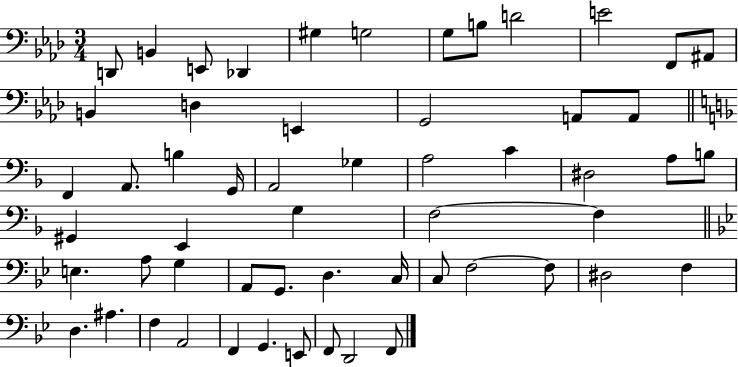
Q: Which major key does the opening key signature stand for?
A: Ab major